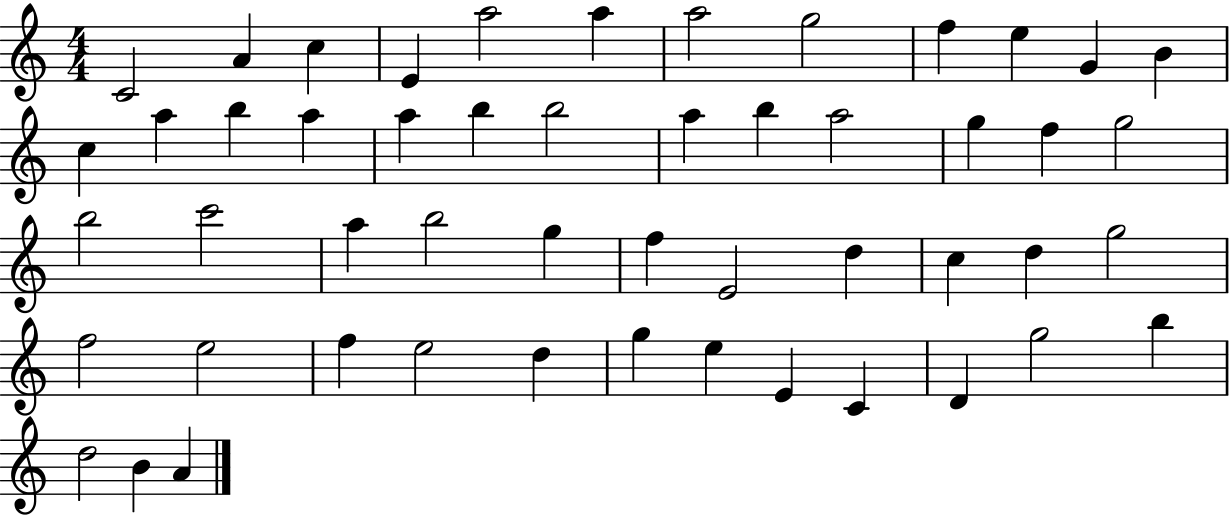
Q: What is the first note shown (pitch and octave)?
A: C4